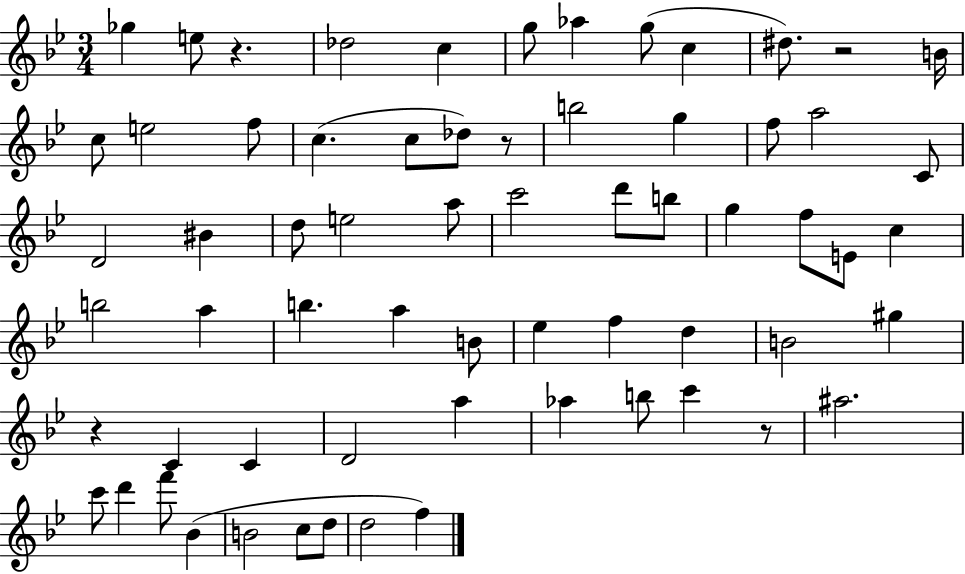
X:1
T:
M:3/4
L:1/8
K:Bb
_g2 =e z3 | _d4 c2 | g _a2 (g c2 | ^d3/2) z4 =B/2 |
c =e4 f | (c3 c _d) z | =b4 g2 | f a4 C |
D4 ^B2 | d =e4 a | c'4 d' =b | g2 f =E c2 |
=b4 a2 | =b3 a2 =B | e2 f2 d2 | =B4 ^g2 |
z2 C2 C2 | D4 a2 | _a2 =b c'2 z | ^a6 |
c' d'2 f' (B2 | =B4 c d | d4 f2) |]